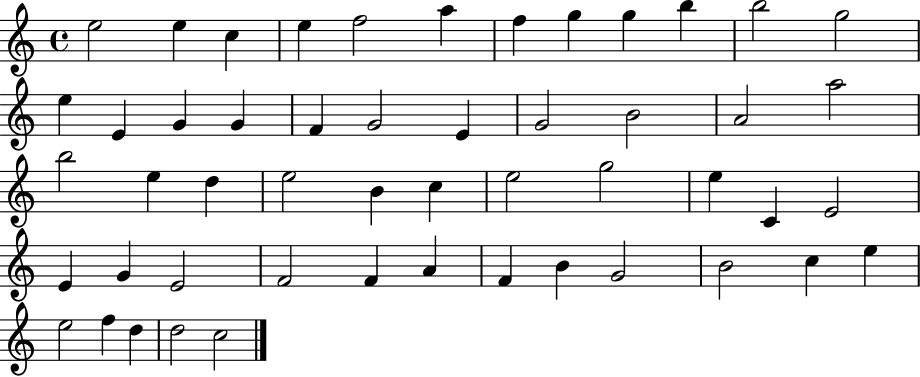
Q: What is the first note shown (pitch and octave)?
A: E5